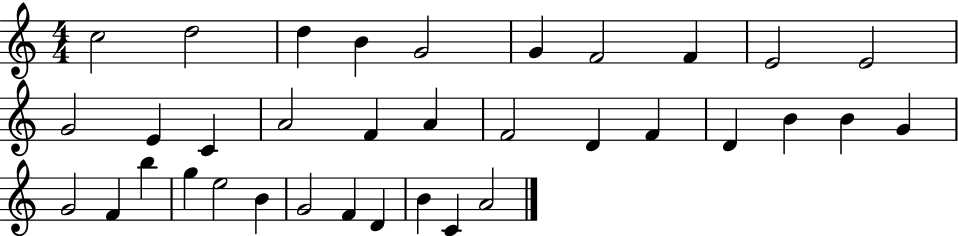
X:1
T:
M:4/4
L:1/8
K:C
c4 d4 | d2 B2 G4 | G2 F4 F2 | E4 E4 |
G4 E2 C2 | A4 F2 A2 | F4 D2 F2 | D2 B2 B2 G2 |
G4 F2 b2 | g2 e4 B2 | G4 F2 D2 | B2 C2 A4 |]